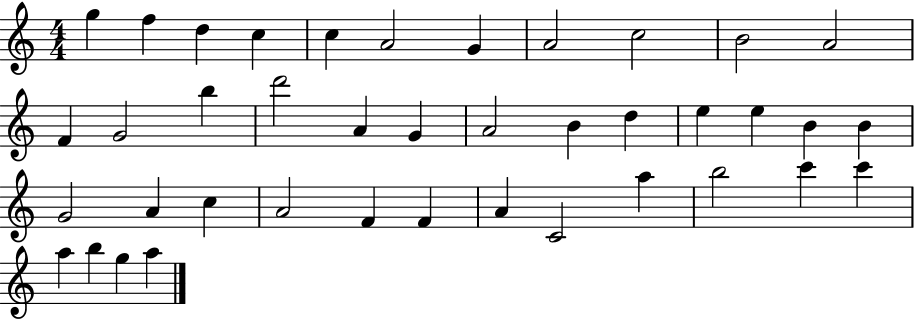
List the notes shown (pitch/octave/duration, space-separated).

G5/q F5/q D5/q C5/q C5/q A4/h G4/q A4/h C5/h B4/h A4/h F4/q G4/h B5/q D6/h A4/q G4/q A4/h B4/q D5/q E5/q E5/q B4/q B4/q G4/h A4/q C5/q A4/h F4/q F4/q A4/q C4/h A5/q B5/h C6/q C6/q A5/q B5/q G5/q A5/q